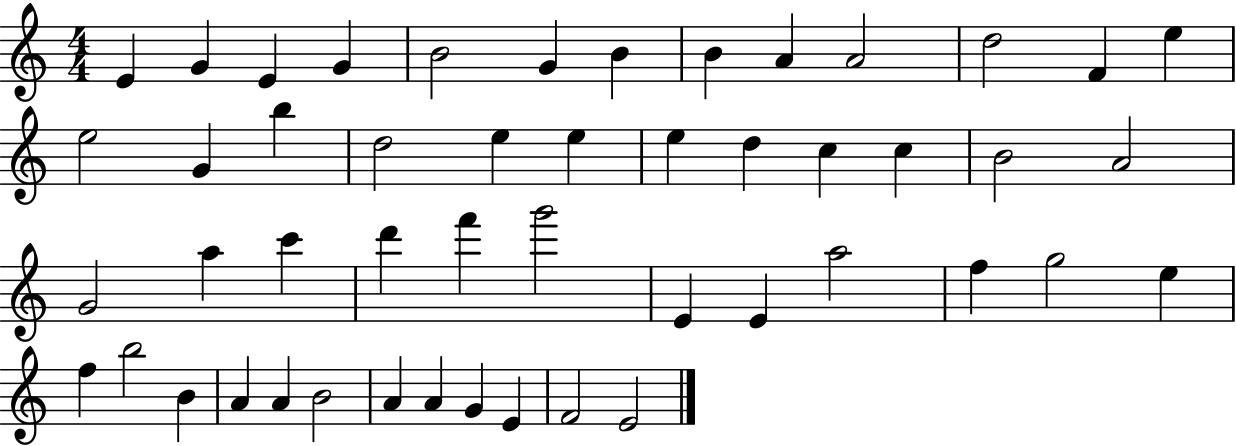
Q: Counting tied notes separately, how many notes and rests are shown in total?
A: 49